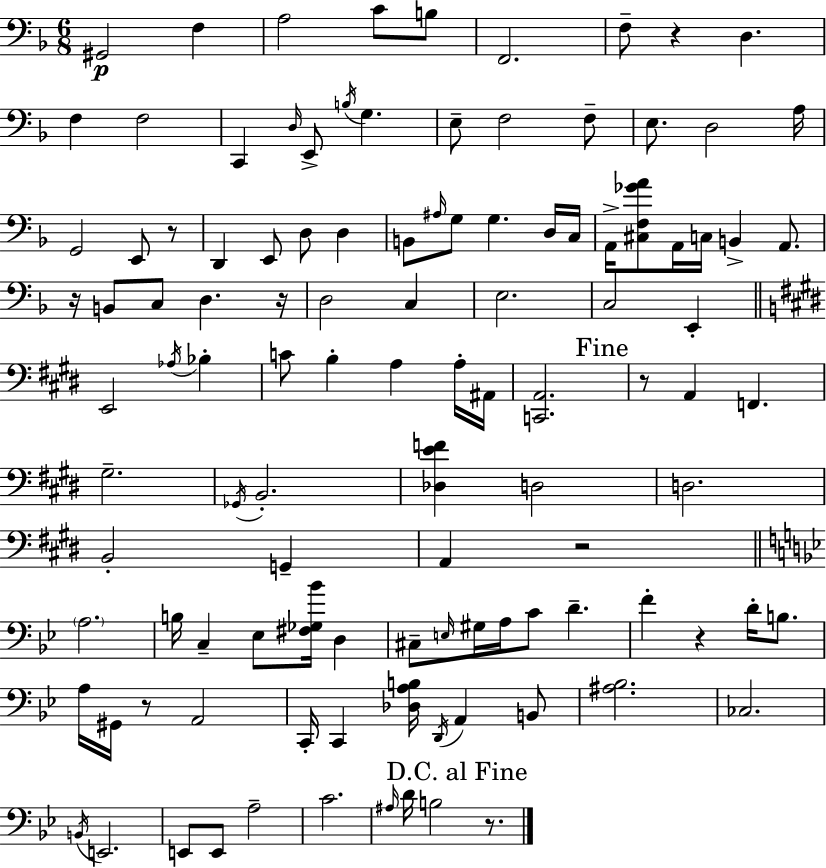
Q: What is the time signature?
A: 6/8